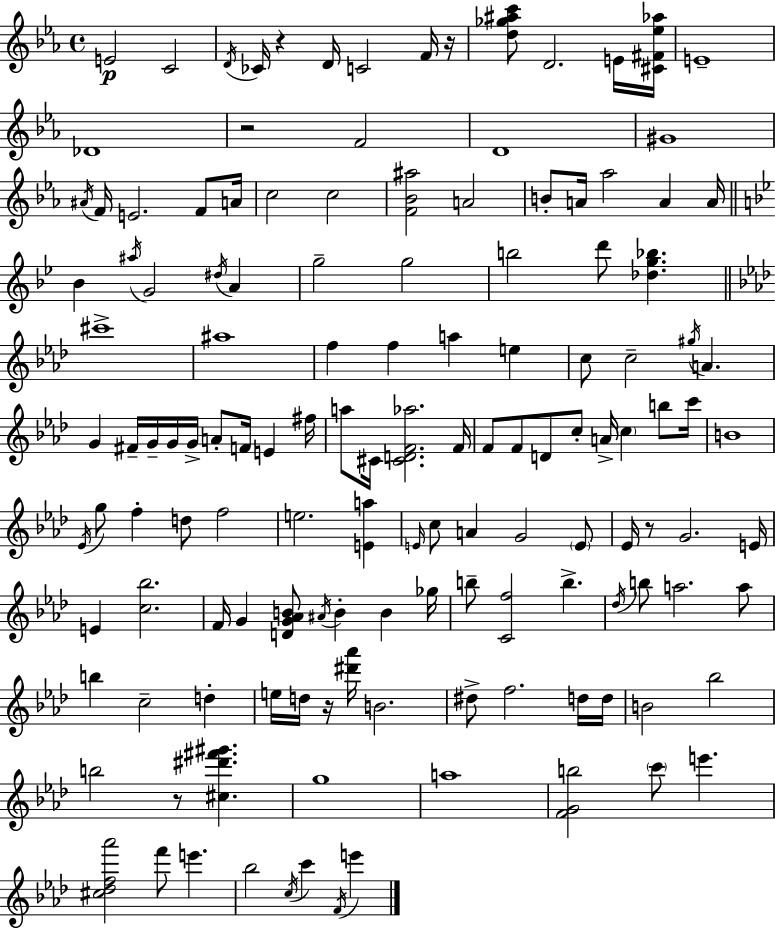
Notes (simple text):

E4/h C4/h {D4/s} Cb4/s R/q D4/s C4/h F4/s R/s [D5,Gb5,A#5,C6]/e D4/h. E4/s [C#4,F#4,Eb5,Ab5]/s E4/w Db4/w R/h F4/h D4/w G#4/w {A#4/s} F4/s E4/h. F4/e A4/s C5/h C5/h [F4,Bb4,A#5]/h A4/h B4/e A4/s Ab5/h A4/q A4/s Bb4/q {A#5/s} G4/h {D#5/s} A4/q G5/h G5/h B5/h D6/e [Db5,G5,Bb5]/q. C#6/w A#5/w F5/q F5/q A5/q E5/q C5/e C5/h {G#5/s} A4/q. G4/q F#4/s G4/s G4/s G4/s A4/e F4/s E4/q F#5/s A5/e C#4/s [C#4,D4,F4,Ab5]/h. F4/s F4/e F4/e D4/e C5/e A4/s C5/q B5/e C6/s B4/w {Eb4/s} G5/e F5/q D5/e F5/h E5/h. [E4,A5]/q {E4/s} C5/e A4/q G4/h E4/e Eb4/s R/e G4/h. E4/s E4/q [C5,Bb5]/h. F4/s G4/q [D4,G4,Ab4,B4]/e {A#4/s} B4/q B4/q Gb5/s B5/e [C4,F5]/h B5/q. {Db5/s} B5/e A5/h. A5/e B5/q C5/h D5/q E5/s D5/s R/s [D#6,Ab6]/s B4/h. D#5/e F5/h. D5/s D5/s B4/h Bb5/h B5/h R/e [C#5,D#6,F#6,G#6]/q. G5/w A5/w [F4,G4,B5]/h C6/e E6/q. [C#5,Db5,F5,Ab6]/h F6/e E6/q. Bb5/h {C5/s} C6/q {F4/s} E6/q